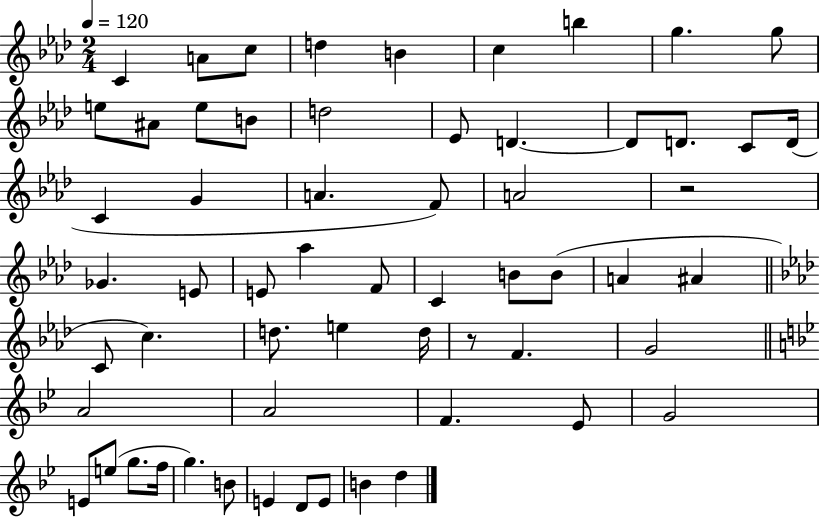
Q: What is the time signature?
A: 2/4